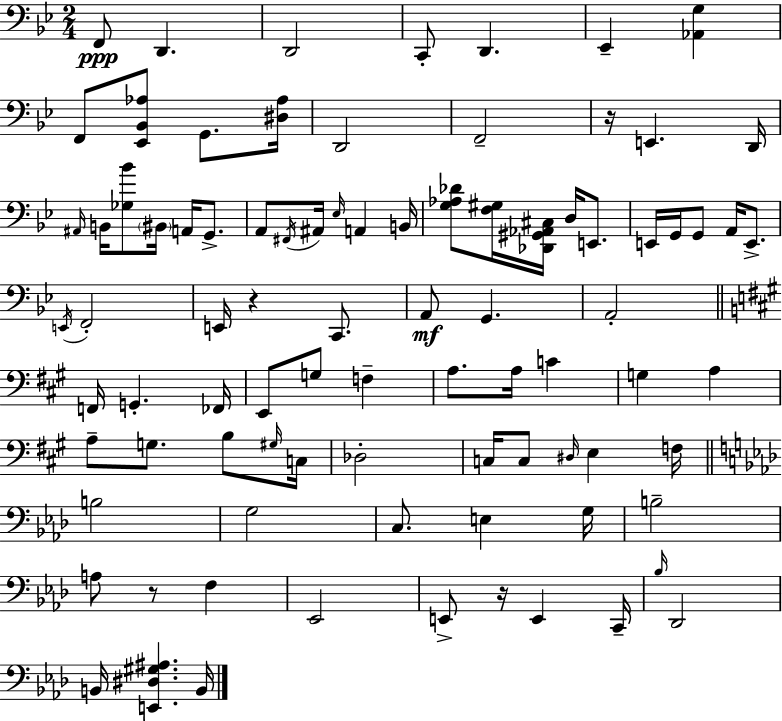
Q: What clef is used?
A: bass